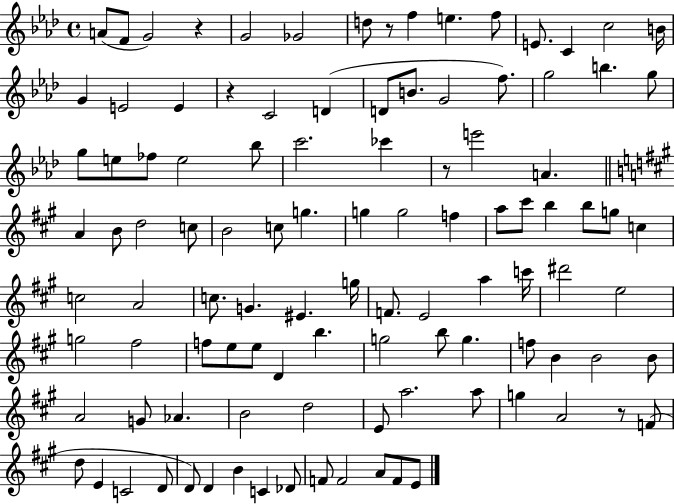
A4/e F4/e G4/h R/q G4/h Gb4/h D5/e R/e F5/q E5/q. F5/e E4/e. C4/q C5/h B4/s G4/q E4/h E4/q R/q C4/h D4/q D4/e B4/e. G4/h F5/e. G5/h B5/q. G5/e G5/e E5/e Fb5/e E5/h Bb5/e C6/h. Cb6/q R/e E6/h A4/q. A4/q B4/e D5/h C5/e B4/h C5/e G5/q. G5/q G5/h F5/q A5/e C#6/e B5/q B5/e G5/e C5/q C5/h A4/h C5/e. G4/q. E#4/q. G5/s F4/e. E4/h A5/q C6/s D#6/h E5/h G5/h F#5/h F5/e E5/e E5/e D4/q B5/q. G5/h B5/e G5/q. F5/e B4/q B4/h B4/e A4/h G4/e Ab4/q. B4/h D5/h E4/e A5/h. A5/e G5/q A4/h R/e F4/e D5/e E4/q C4/h D4/e D4/e D4/q B4/q C4/q Db4/e F4/e F4/h A4/e F4/e E4/e